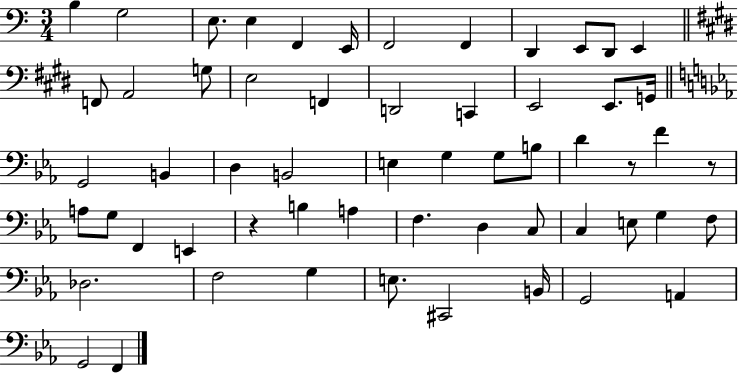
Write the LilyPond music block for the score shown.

{
  \clef bass
  \numericTimeSignature
  \time 3/4
  \key c \major
  b4 g2 | e8. e4 f,4 e,16 | f,2 f,4 | d,4 e,8 d,8 e,4 | \break \bar "||" \break \key e \major f,8 a,2 g8 | e2 f,4 | d,2 c,4 | e,2 e,8. g,16 | \break \bar "||" \break \key c \minor g,2 b,4 | d4 b,2 | e4 g4 g8 b8 | d'4 r8 f'4 r8 | \break a8 g8 f,4 e,4 | r4 b4 a4 | f4. d4 c8 | c4 e8 g4 f8 | \break des2. | f2 g4 | e8. cis,2 b,16 | g,2 a,4 | \break g,2 f,4 | \bar "|."
}